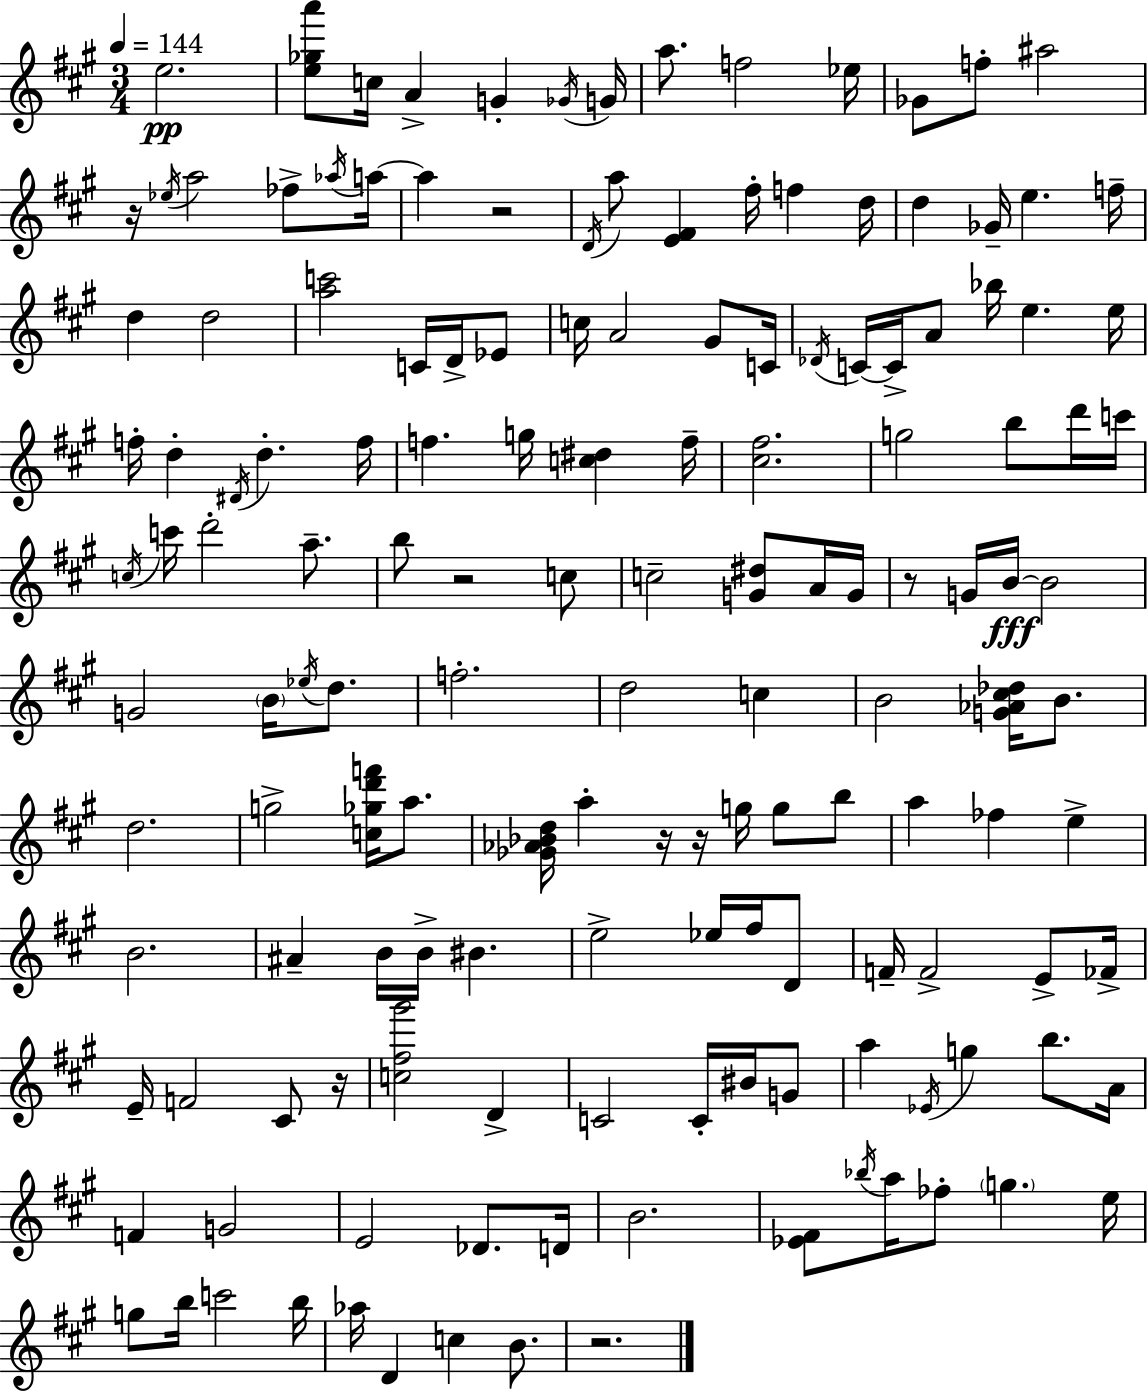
X:1
T:
M:3/4
L:1/8
Q:1/4=144
K:A
!pp!e6 | [e_ga'] =c/2 !accent!A2 .=G2 {/_G/2} =G/2 | a3/2 =f4 _e/2 | _G .=f ^a4 |
z/2 {/_e/2} a4 !accent!_f {/_a/2} =a/2- | a2 z4 | {/D/2} a [EF]2 .f/2 =f2 d/2 | d2 !tenuto!_G/2 e3 !tenuto!=f/2 |
d2 d4 | [a=c']4 =C/2 !accent!D/2 _E | =c/2 A4 G =C/2 | {/_D/2} =C/2- !accent!=C/2 A _b/2 e3 e/2 |
.=f/2 .d2 {/^D/2} .=d3 =f/2 | =f3 =g/2 [=c^d]2 !tenuto!=f/2 | [cf]6 | =g4 b d'/2 =c'/2 |
{/=c/2} =c'/2 .d'4 !tenuto!a3/2 | b z4 =c | !tenuto!=c4 [=G^d] A/2 =G/2 | z =G/2 !fff!B/2- B4 |
=G4 B/2 {/_e/2} d3/2 | .=f6 | d4 =c2 | B4 [=G_Ac_d]/2 B3/2 |
d6 | !accent!=g4 [=c_gd'=f']/2 a3/2 | [_G_A_Bd]/2 .=a2 z/2 z/2 =g/2 =g =b | a2 _f2 !accent!e2 |
B6 | !tenuto!^A2 B/2 !accent!B/2 ^B3 | !accent!e4 _e/2 f/2 D | !tenuto!=F/2 !accent!=F4 !accent!E !accent!_F/2 |
!tenuto!E/2 =F4 C z/2 | [=cfg']4 !accent!D2 | =C4 .=C/2 ^B/2 =G | a2 {/_E/2} =g2 b3/2 A/2 |
=F2 =G4 | E4 _D3/2 =D/2 | B6 | [_EF] {/_b/2} a/2 ._f =g3 =e/2 |
=g b/2 =c'4 b/2 | _a/2 D2 =c2 B3/2 | z6 |]